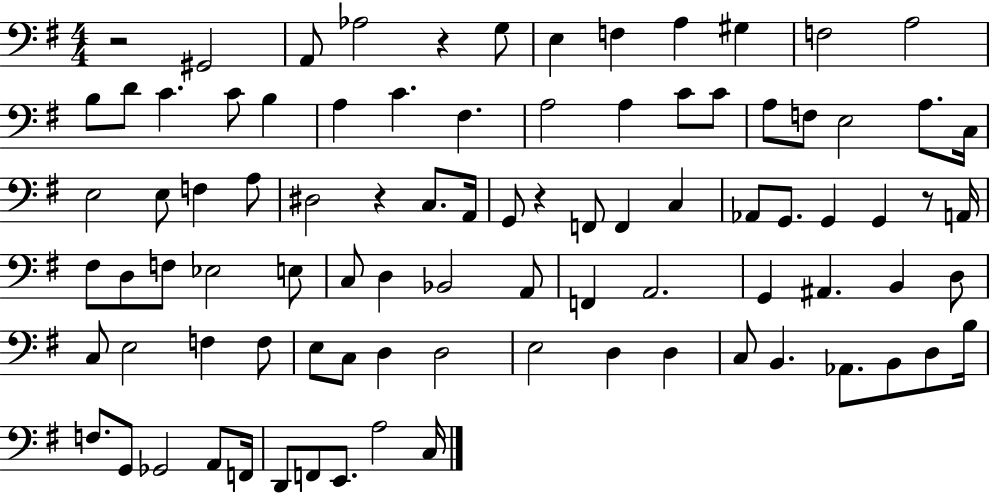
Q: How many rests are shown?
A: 5